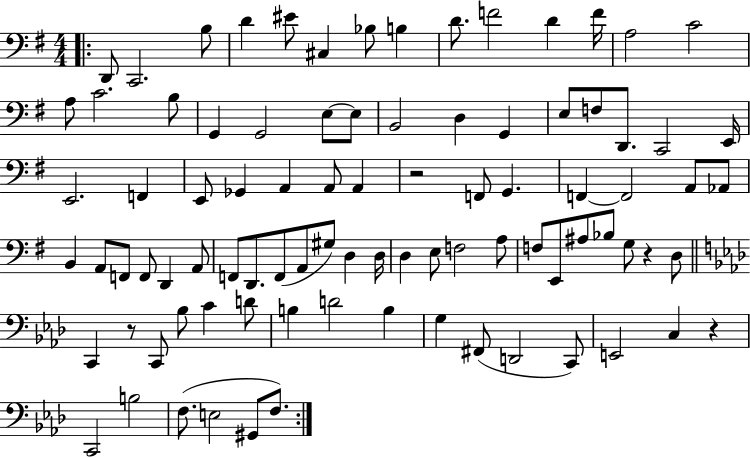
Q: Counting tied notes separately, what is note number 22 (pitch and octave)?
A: B2